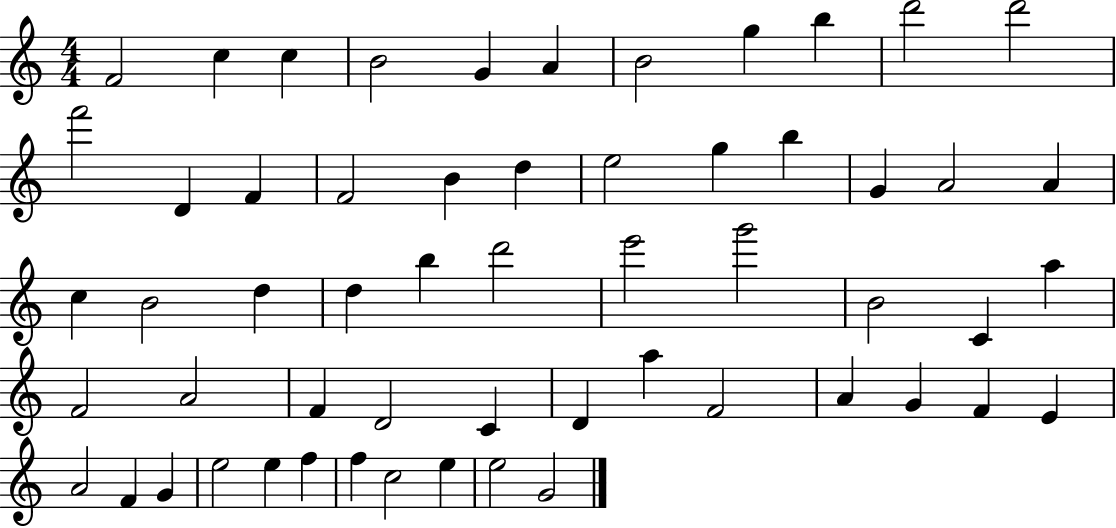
{
  \clef treble
  \numericTimeSignature
  \time 4/4
  \key c \major
  f'2 c''4 c''4 | b'2 g'4 a'4 | b'2 g''4 b''4 | d'''2 d'''2 | \break f'''2 d'4 f'4 | f'2 b'4 d''4 | e''2 g''4 b''4 | g'4 a'2 a'4 | \break c''4 b'2 d''4 | d''4 b''4 d'''2 | e'''2 g'''2 | b'2 c'4 a''4 | \break f'2 a'2 | f'4 d'2 c'4 | d'4 a''4 f'2 | a'4 g'4 f'4 e'4 | \break a'2 f'4 g'4 | e''2 e''4 f''4 | f''4 c''2 e''4 | e''2 g'2 | \break \bar "|."
}